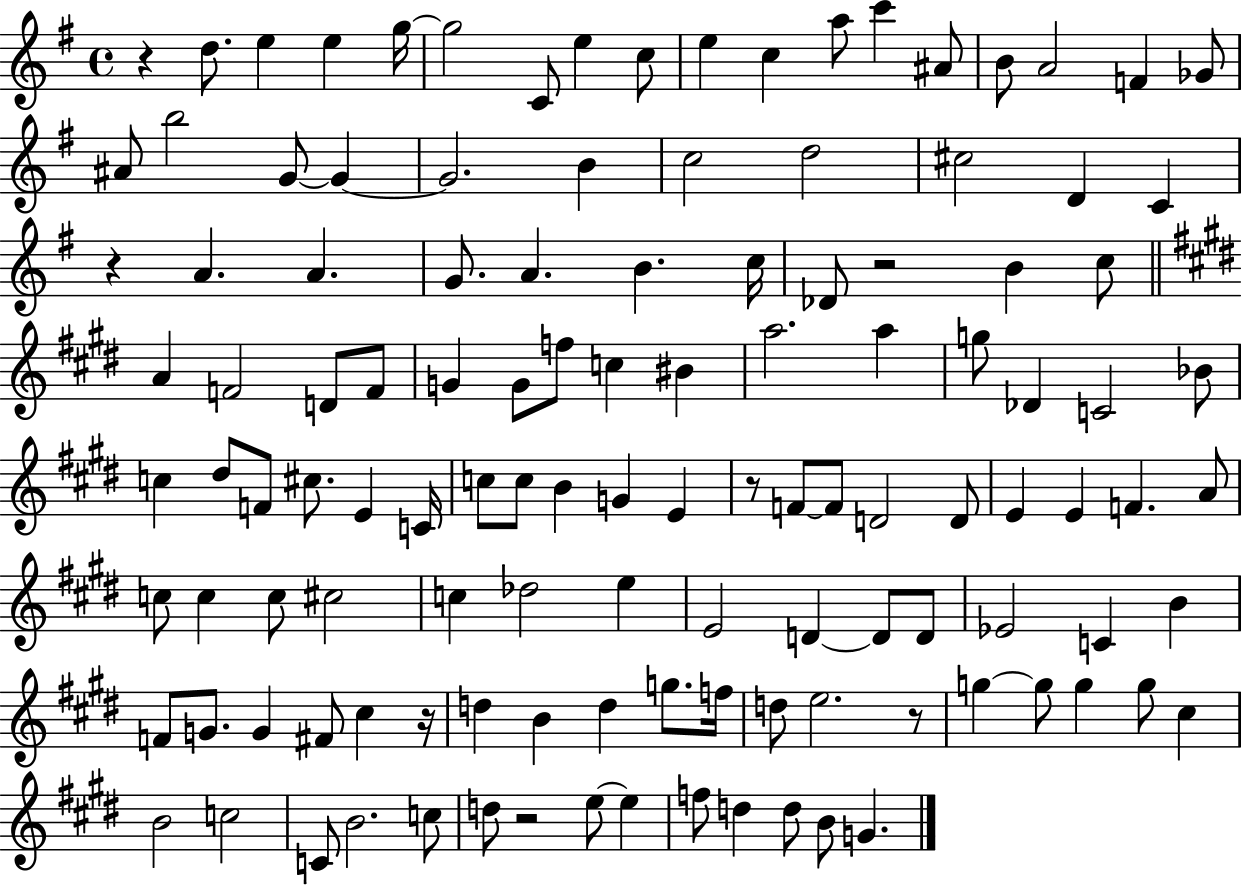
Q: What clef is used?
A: treble